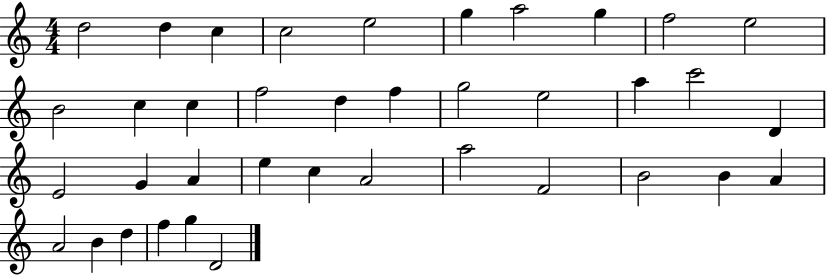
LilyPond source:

{
  \clef treble
  \numericTimeSignature
  \time 4/4
  \key c \major
  d''2 d''4 c''4 | c''2 e''2 | g''4 a''2 g''4 | f''2 e''2 | \break b'2 c''4 c''4 | f''2 d''4 f''4 | g''2 e''2 | a''4 c'''2 d'4 | \break e'2 g'4 a'4 | e''4 c''4 a'2 | a''2 f'2 | b'2 b'4 a'4 | \break a'2 b'4 d''4 | f''4 g''4 d'2 | \bar "|."
}